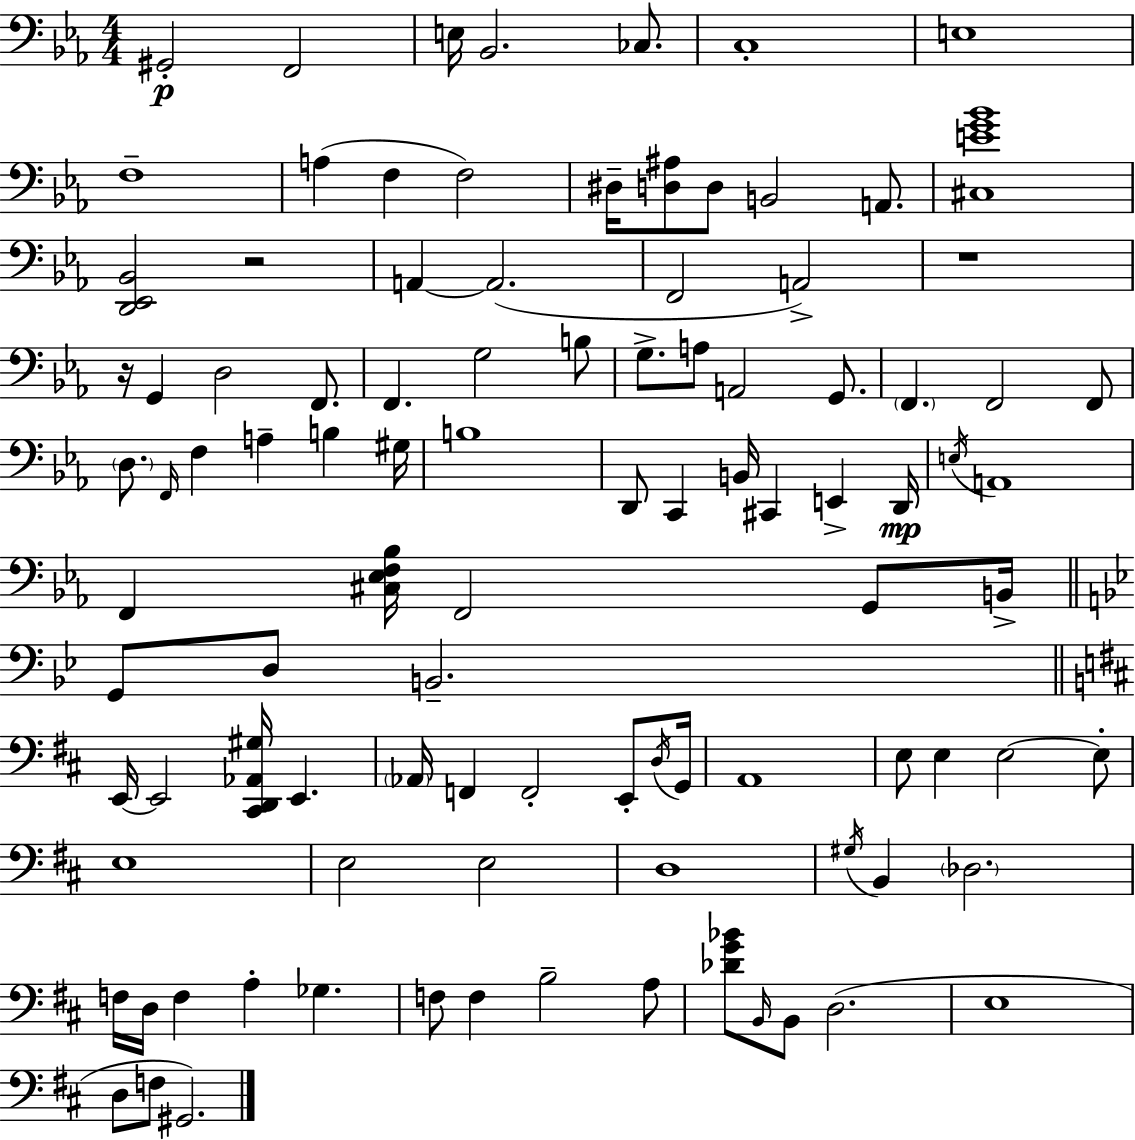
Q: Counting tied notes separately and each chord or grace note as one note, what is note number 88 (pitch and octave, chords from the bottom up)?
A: B3